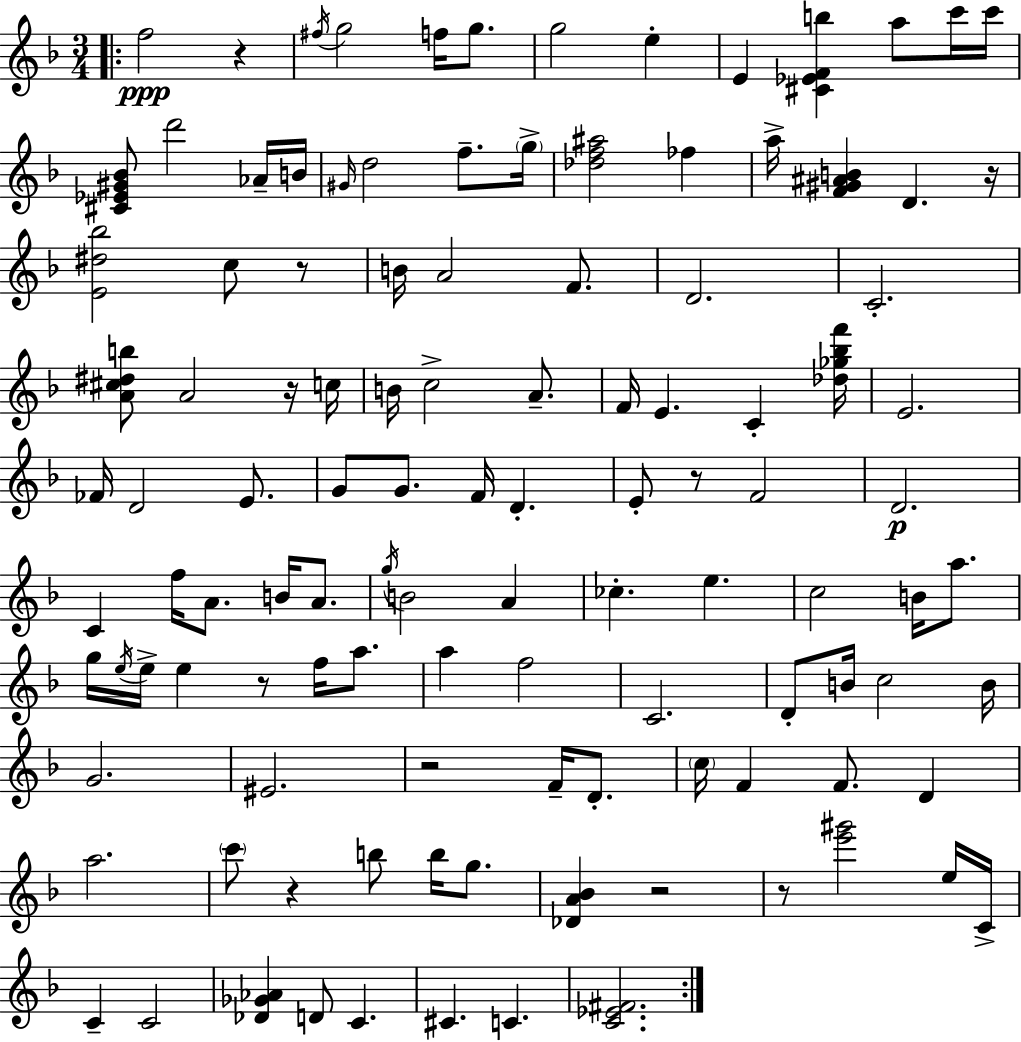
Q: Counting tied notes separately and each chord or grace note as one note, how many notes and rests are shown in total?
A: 114